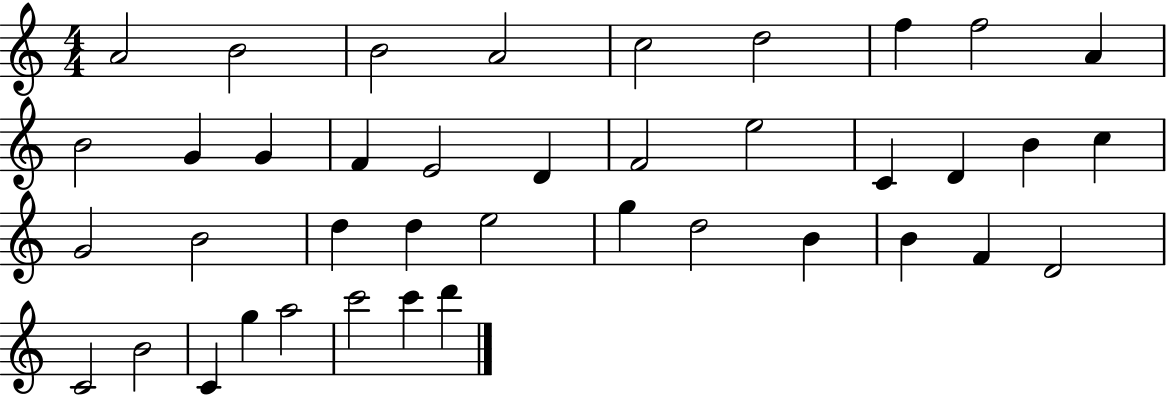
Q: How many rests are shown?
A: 0